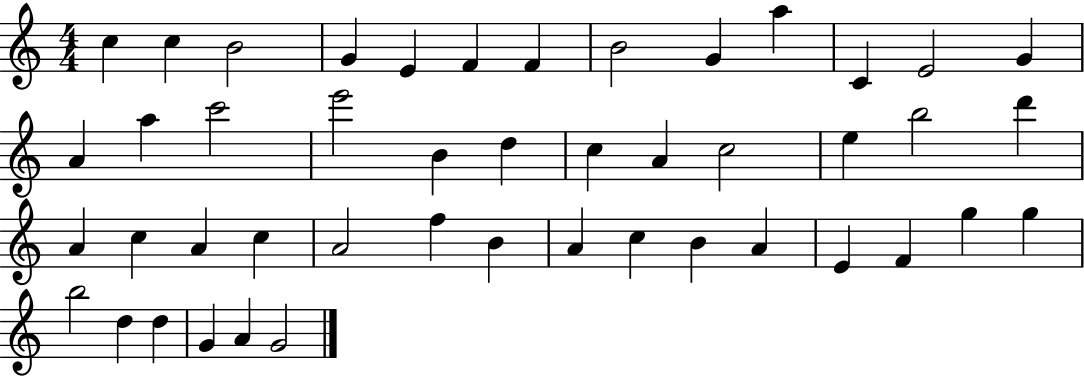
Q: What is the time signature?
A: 4/4